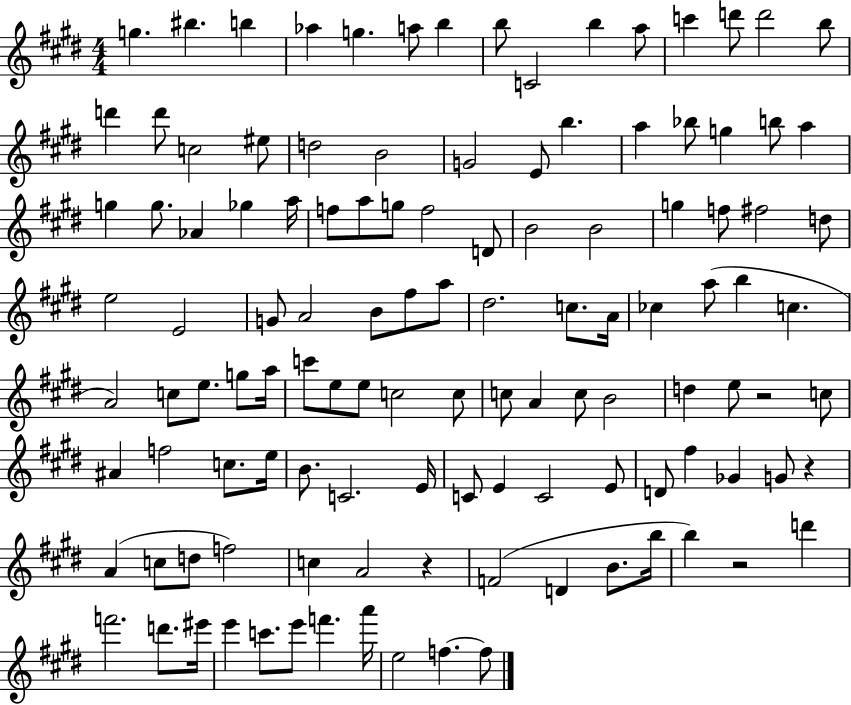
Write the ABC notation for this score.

X:1
T:
M:4/4
L:1/8
K:E
=g3 ^b3 =b2 | _a2 =g3 =a b2 | b =C4 b2 a | =c'2 =d' =d'4 b |
=d'2 =d' =c4 ^e | =d4 B4 | =G4 E b3 | a2 _b =g2 =b a2 |
=g2 =g3/2 _A2 _g2 =a/2 | =f a =g =f4 =D | B4 B4 | =g2 =f ^f4 =d |
e4 E4 | =G A4 B f a | d6 =c3/2 A/2 | _c2 (a b2 =c3 |
A4) =c e3/2 =g a/2 | =c' e e =c4 =c | =c A2 =c B4 | =d2 e z4 =c |
^A2 =f4 =c3/2 e/2 | B3/2 =C6 E/2 | =C E2 =C4 E | =D f2 _G2 =G z2 |
(A2 =c =d =f4) | =c2 A4 z2 | (=F4 =D2 B3/2 b/2 | b2) z4 =d'2 |
=f'6 =d'3/2 ^e'/2 | e'2 =c'3/2 e' =f'3 a'/2 | e4 =f3- =f |]